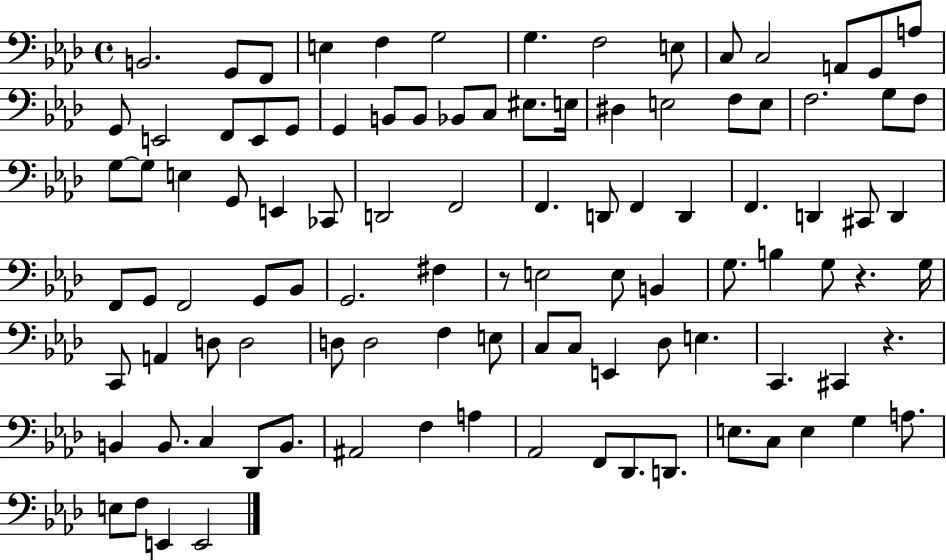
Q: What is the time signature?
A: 4/4